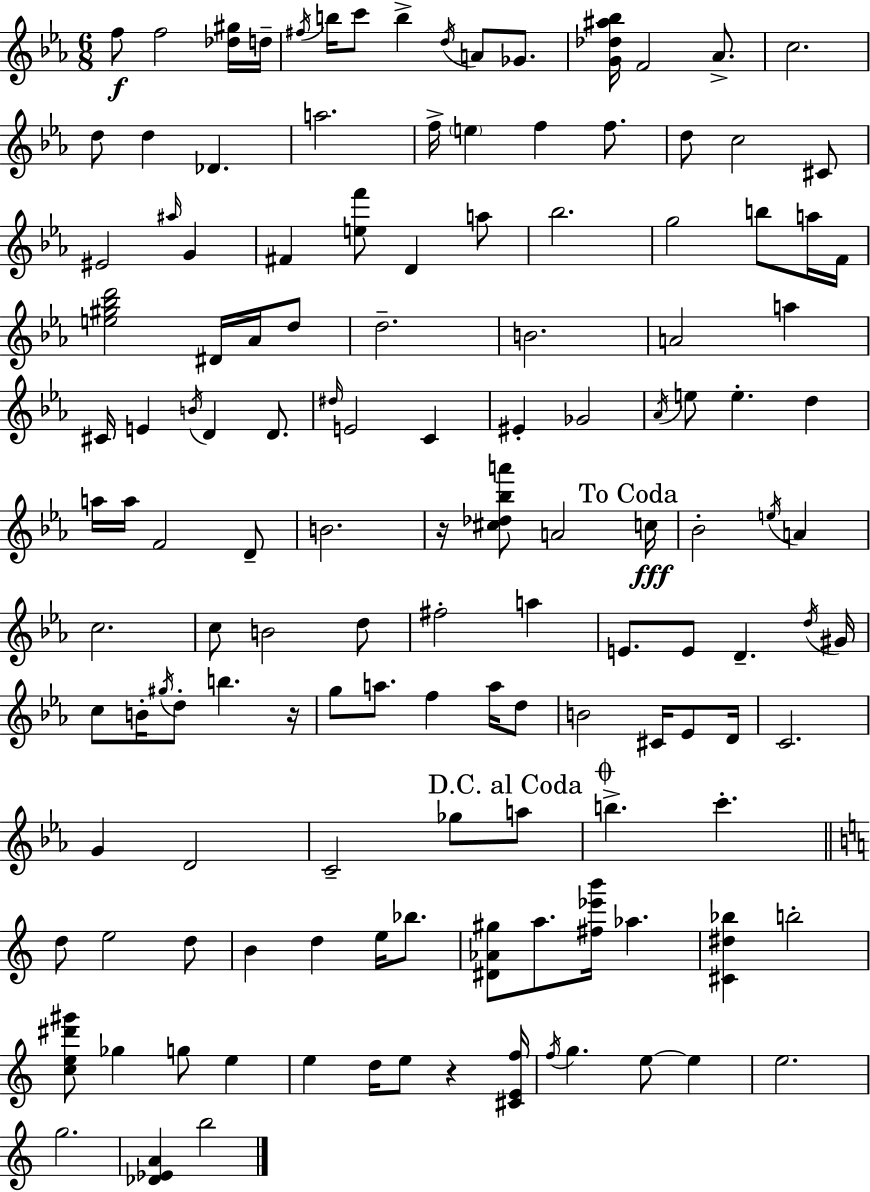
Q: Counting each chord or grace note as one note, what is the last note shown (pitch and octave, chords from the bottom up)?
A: B5